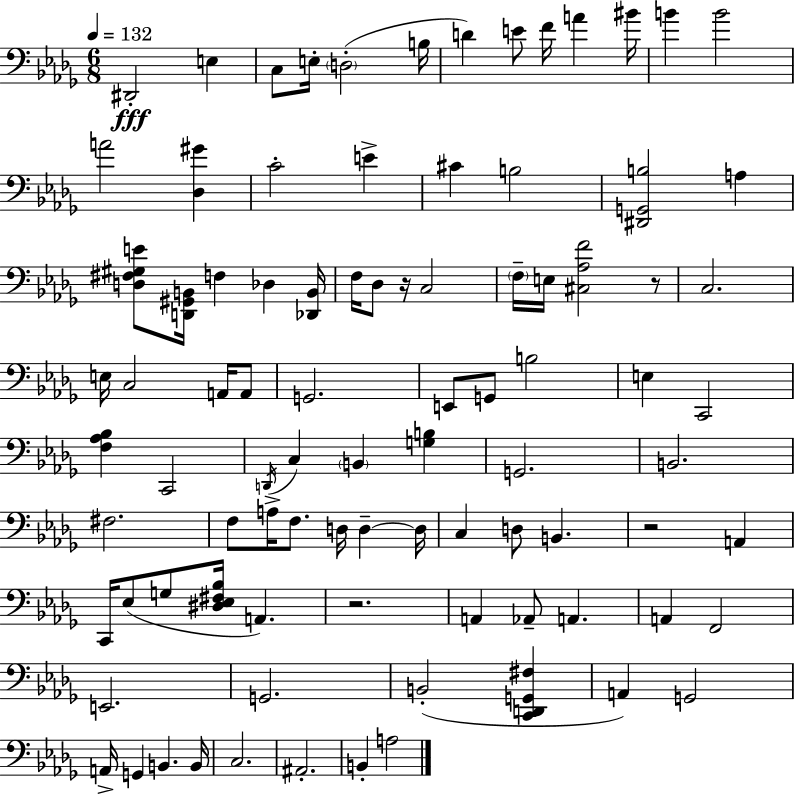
D#2/h E3/q C3/e E3/s D3/h B3/s D4/q E4/e F4/s A4/q B#4/s B4/q B4/h A4/h [Db3,G#4]/q C4/h E4/q C#4/q B3/h [D#2,G2,B3]/h A3/q [D3,F#3,G#3,E4]/e [D2,G#2,B2]/s F3/q Db3/q [Db2,B2]/s F3/s Db3/e R/s C3/h F3/s E3/s [C#3,Ab3,F4]/h R/e C3/h. E3/s C3/h A2/s A2/e G2/h. E2/e G2/e B3/h E3/q C2/h [F3,Ab3,Bb3]/q C2/h {D2/s} C3/q B2/q [G3,B3]/q G2/h. B2/h. F#3/h. F3/e A3/s F3/e. D3/s D3/q D3/s C3/q D3/e B2/q. R/h A2/q C2/s Eb3/e G3/e [D#3,Eb3,F#3,Bb3]/s A2/q. R/h. A2/q Ab2/e A2/q. A2/q F2/h E2/h. G2/h. B2/h [C2,D2,G2,F#3]/q A2/q G2/h A2/s G2/q B2/q. B2/s C3/h. A#2/h. B2/q A3/h